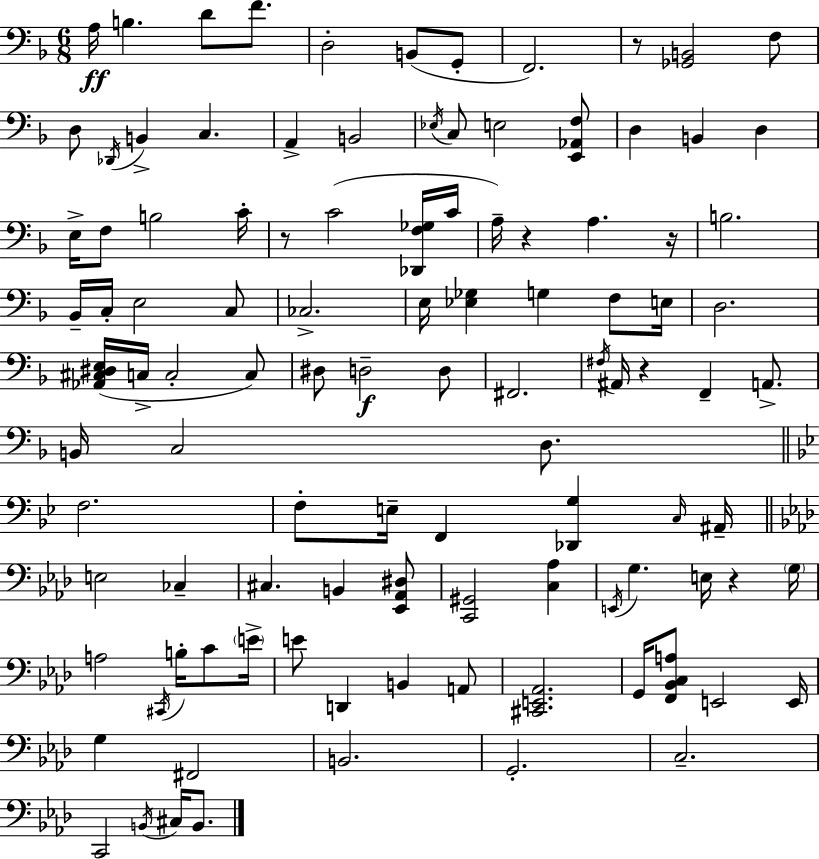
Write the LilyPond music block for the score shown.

{
  \clef bass
  \numericTimeSignature
  \time 6/8
  \key f \major
  a16\ff b4. d'8 f'8. | d2-. b,8( g,8-. | f,2.) | r8 <ges, b,>2 f8 | \break d8 \acciaccatura { des,16 } b,4-> c4. | a,4-> b,2 | \acciaccatura { ees16 } c8 e2 <e, aes, f>8 | d4 b,4 d4 | \break e16-> f8 b2 c'16-. | r8 c'2( <des, f ges>16 c'16 | a16--) r4 a4. r16 | b2. | \break bes,16-- c16-. e2 c8 | ces2.-> | e16 <ees ges>4 g4 f8 e16 | d2. | \break <aes, cis dis e>16( c16-> c2-. c8) | dis8 d2--\f d8 | fis,2. | \acciaccatura { fis16 } ais,16 r4 f,4-- a,8.-> | \break b,16 c2 d8. | \bar "||" \break \key bes \major f2. | f8-. e16-- f,4 <des, g>4 \grace { c16 } ais,16-- | \bar "||" \break \key aes \major e2 ces4-- | cis4. b,4 <ees, aes, dis>8 | <c, gis,>2 <c aes>4 | \acciaccatura { e,16 } g4. e16 r4 \parenthesize g16 | \break a2 \acciaccatura { cis,16 } b16-. c'8 \parenthesize e'16-> | e'8 d,4 b,4 a,8 | <cis, e, aes,>2. | g,16 <f, bes, c a>8 e,2 e,16 | \break g4 fis,2 | b,2. | g,2.-. | c2.-- | \break c,2 \acciaccatura { b,16 } cis16 b,8. | \bar "|."
}